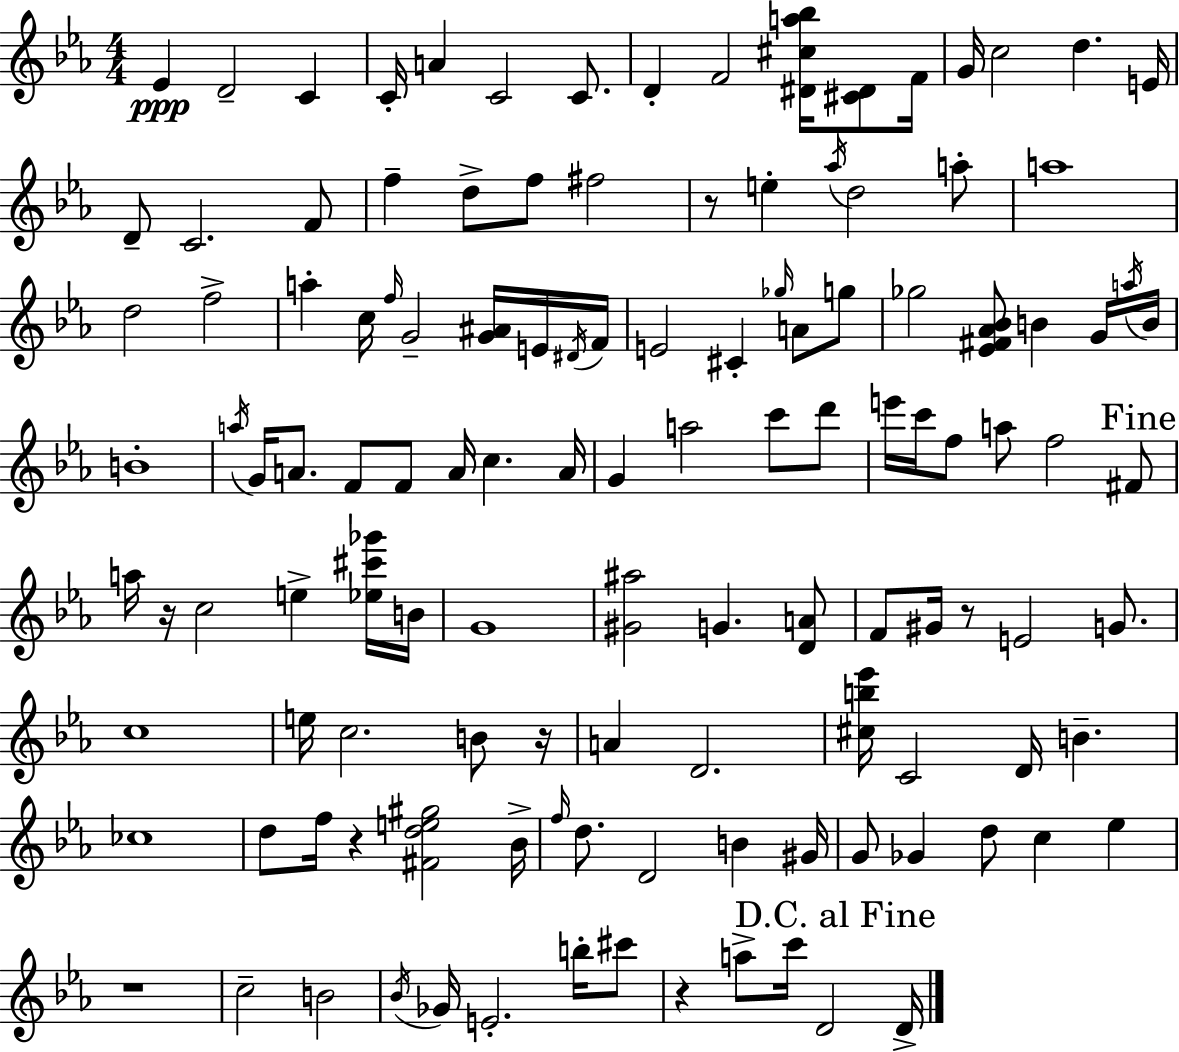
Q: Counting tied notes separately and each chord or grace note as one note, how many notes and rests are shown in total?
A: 124